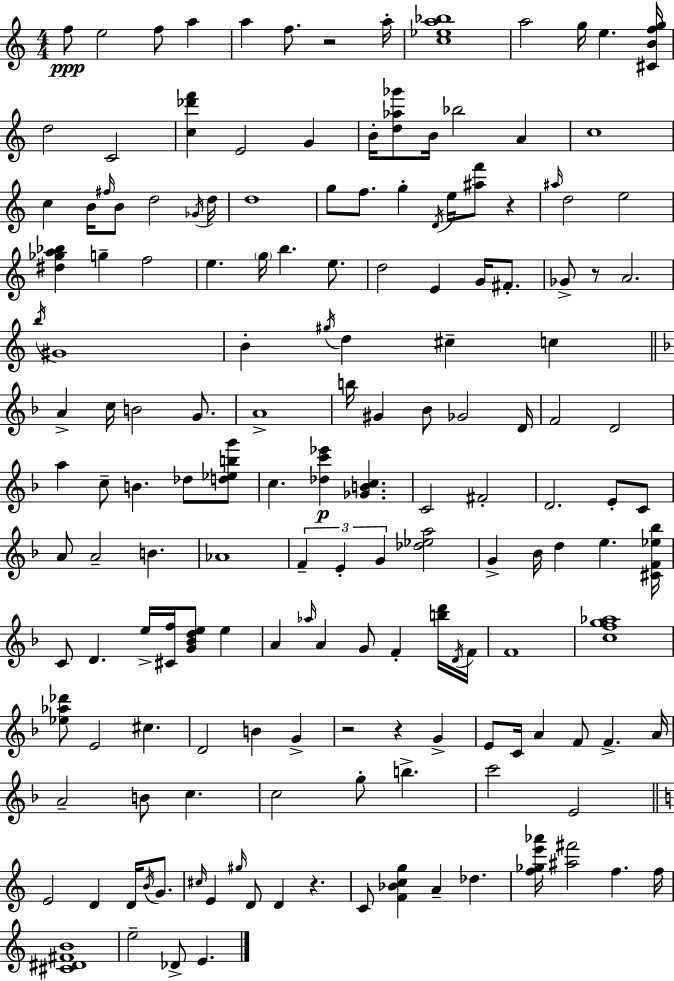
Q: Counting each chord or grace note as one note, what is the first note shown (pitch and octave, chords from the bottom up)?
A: F5